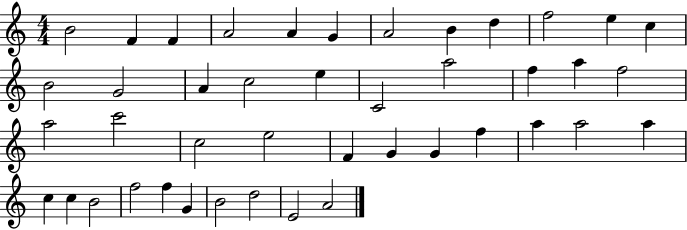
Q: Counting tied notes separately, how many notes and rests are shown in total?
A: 43